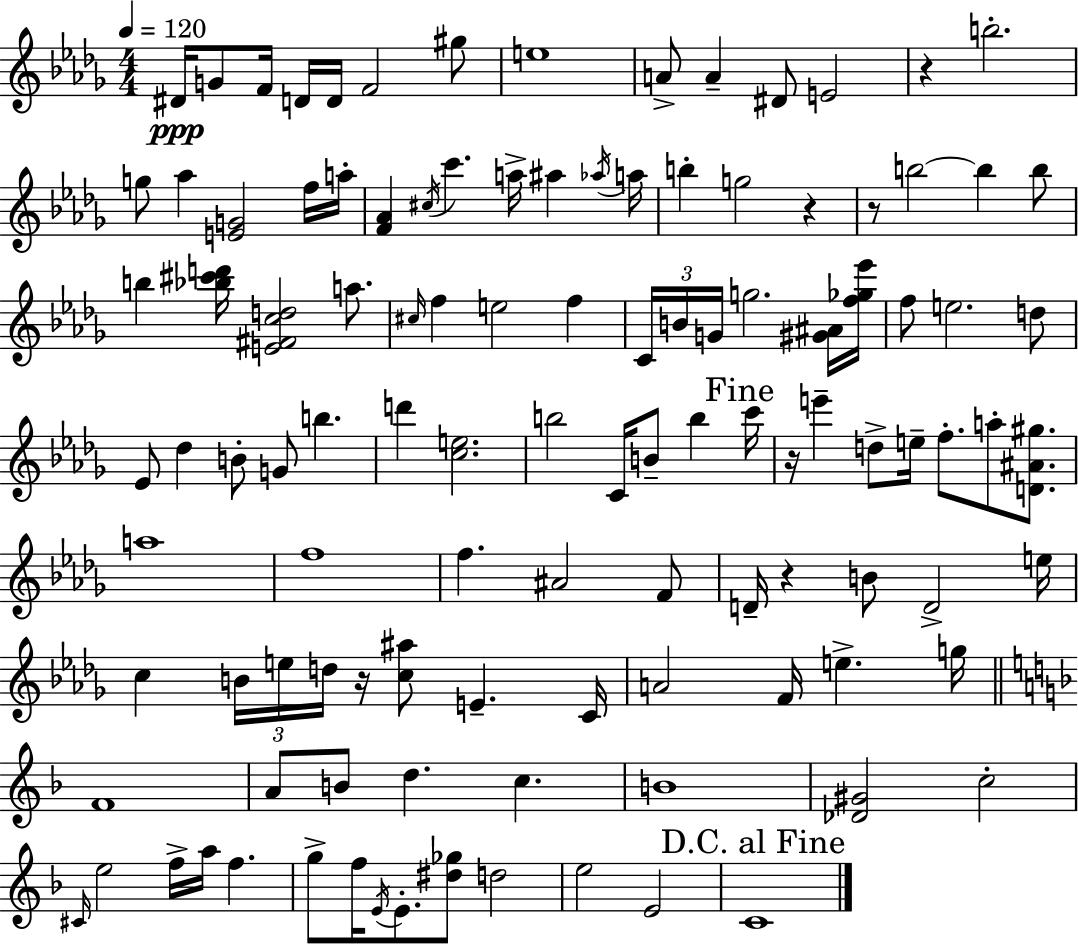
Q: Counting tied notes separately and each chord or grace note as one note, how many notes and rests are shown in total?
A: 113